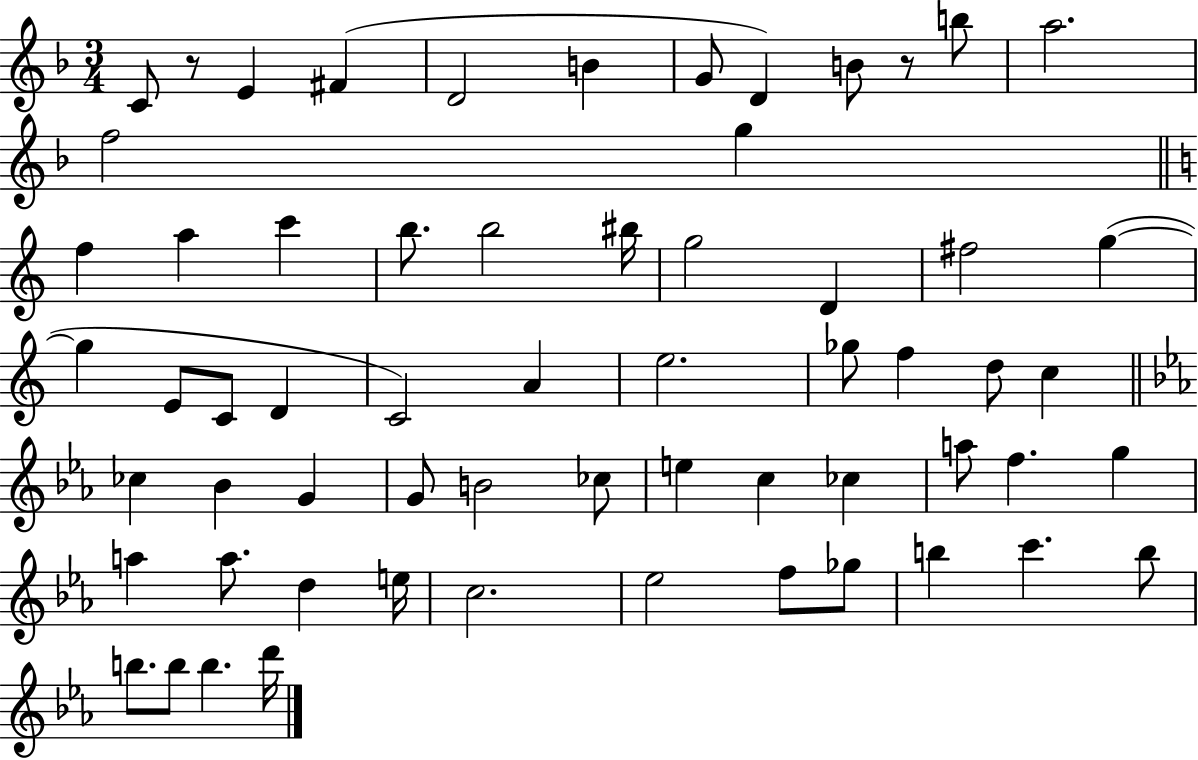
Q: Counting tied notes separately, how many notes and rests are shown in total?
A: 62